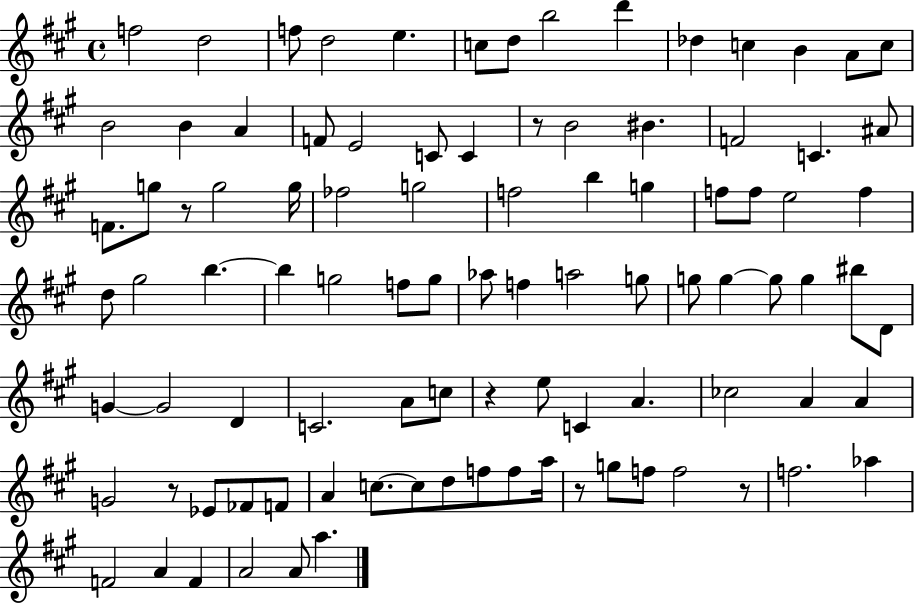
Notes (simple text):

F5/h D5/h F5/e D5/h E5/q. C5/e D5/e B5/h D6/q Db5/q C5/q B4/q A4/e C5/e B4/h B4/q A4/q F4/e E4/h C4/e C4/q R/e B4/h B#4/q. F4/h C4/q. A#4/e F4/e. G5/e R/e G5/h G5/s Fb5/h G5/h F5/h B5/q G5/q F5/e F5/e E5/h F5/q D5/e G#5/h B5/q. B5/q G5/h F5/e G5/e Ab5/e F5/q A5/h G5/e G5/e G5/q G5/e G5/q B#5/e D4/e G4/q G4/h D4/q C4/h. A4/e C5/e R/q E5/e C4/q A4/q. Cb5/h A4/q A4/q G4/h R/e Eb4/e Fb4/e F4/e A4/q C5/e. C5/e D5/e F5/e F5/e A5/s R/e G5/e F5/e F5/h R/e F5/h. Ab5/q F4/h A4/q F4/q A4/h A4/e A5/q.